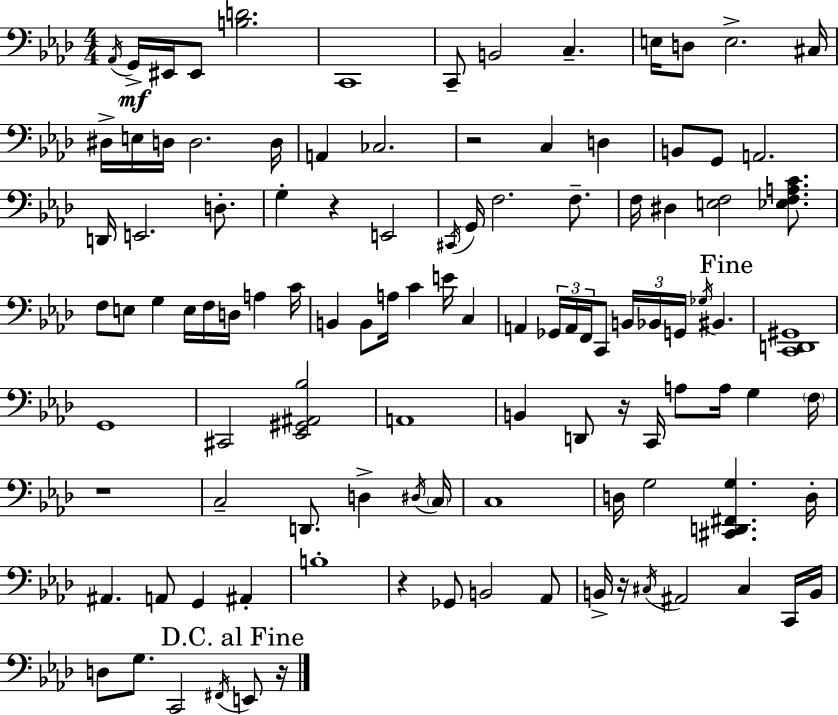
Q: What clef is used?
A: bass